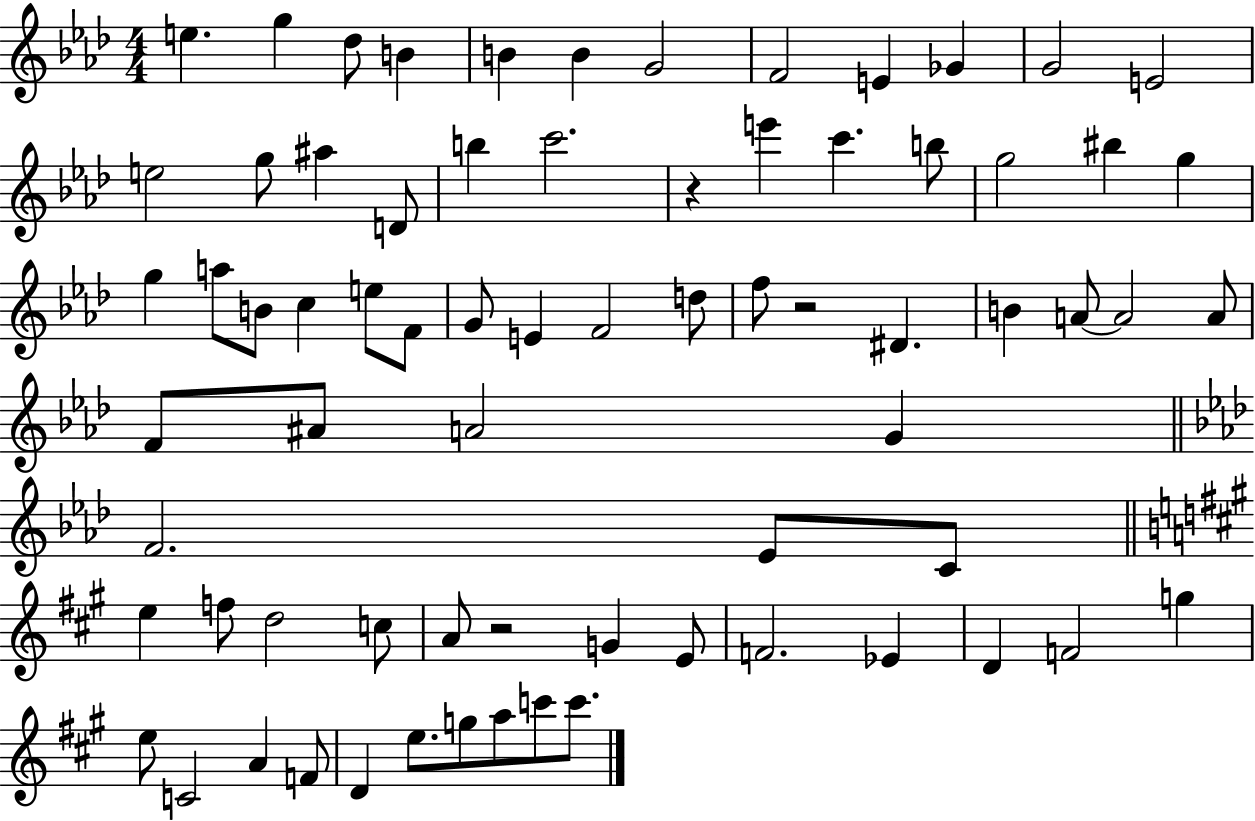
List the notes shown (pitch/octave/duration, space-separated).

E5/q. G5/q Db5/e B4/q B4/q B4/q G4/h F4/h E4/q Gb4/q G4/h E4/h E5/h G5/e A#5/q D4/e B5/q C6/h. R/q E6/q C6/q. B5/e G5/h B#5/q G5/q G5/q A5/e B4/e C5/q E5/e F4/e G4/e E4/q F4/h D5/e F5/e R/h D#4/q. B4/q A4/e A4/h A4/e F4/e A#4/e A4/h G4/q F4/h. Eb4/e C4/e E5/q F5/e D5/h C5/e A4/e R/h G4/q E4/e F4/h. Eb4/q D4/q F4/h G5/q E5/e C4/h A4/q F4/e D4/q E5/e. G5/e A5/e C6/e C6/e.